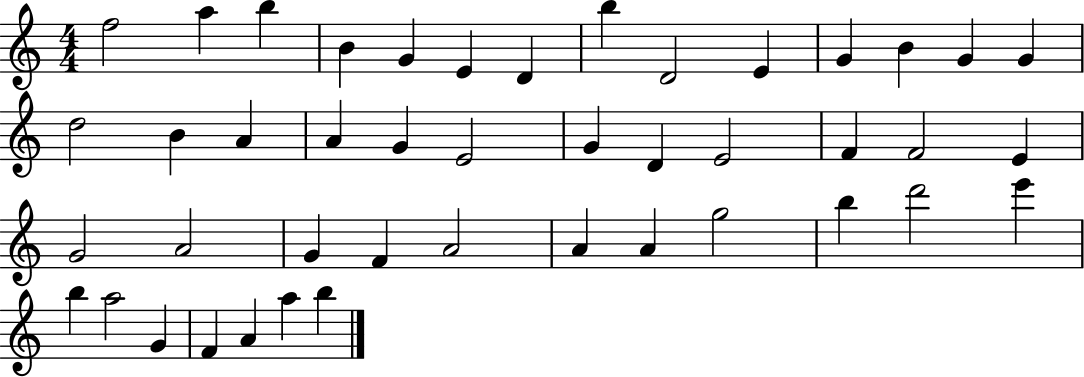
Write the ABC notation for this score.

X:1
T:
M:4/4
L:1/8
K:C
f4 a2 b2 | B2 G2 E2 D2 | b2 D4 E2 | G2 B2 G2 G2 |
d4 B2 A2 | A2 G2 E4 | G2 D2 E4 | F2 F4 E2 |
G4 A4 | G2 F2 A4 | A2 A2 g4 | b2 d'4 e'2 |
b2 a4 G2 | F2 A2 a2 b2 |]